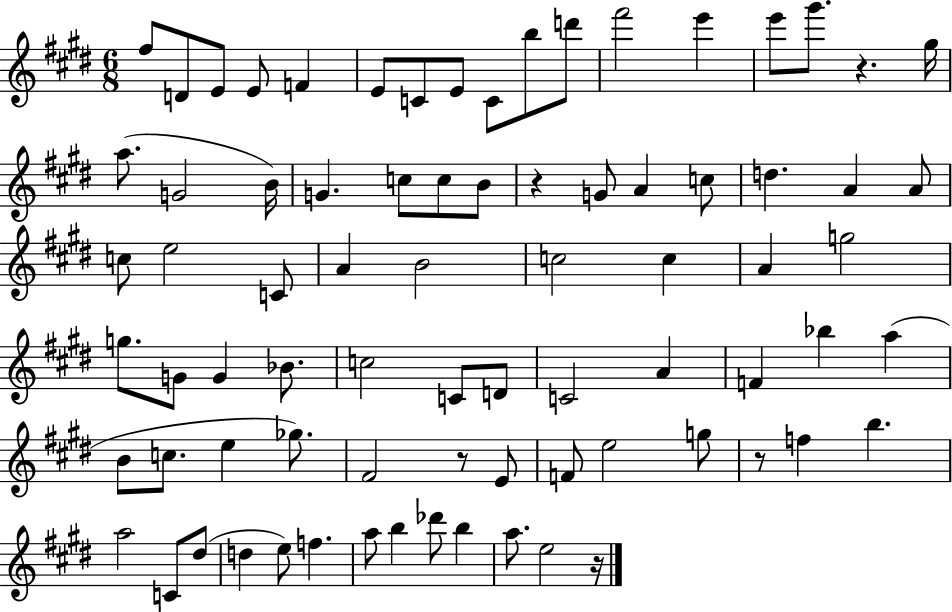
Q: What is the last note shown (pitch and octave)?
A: E5